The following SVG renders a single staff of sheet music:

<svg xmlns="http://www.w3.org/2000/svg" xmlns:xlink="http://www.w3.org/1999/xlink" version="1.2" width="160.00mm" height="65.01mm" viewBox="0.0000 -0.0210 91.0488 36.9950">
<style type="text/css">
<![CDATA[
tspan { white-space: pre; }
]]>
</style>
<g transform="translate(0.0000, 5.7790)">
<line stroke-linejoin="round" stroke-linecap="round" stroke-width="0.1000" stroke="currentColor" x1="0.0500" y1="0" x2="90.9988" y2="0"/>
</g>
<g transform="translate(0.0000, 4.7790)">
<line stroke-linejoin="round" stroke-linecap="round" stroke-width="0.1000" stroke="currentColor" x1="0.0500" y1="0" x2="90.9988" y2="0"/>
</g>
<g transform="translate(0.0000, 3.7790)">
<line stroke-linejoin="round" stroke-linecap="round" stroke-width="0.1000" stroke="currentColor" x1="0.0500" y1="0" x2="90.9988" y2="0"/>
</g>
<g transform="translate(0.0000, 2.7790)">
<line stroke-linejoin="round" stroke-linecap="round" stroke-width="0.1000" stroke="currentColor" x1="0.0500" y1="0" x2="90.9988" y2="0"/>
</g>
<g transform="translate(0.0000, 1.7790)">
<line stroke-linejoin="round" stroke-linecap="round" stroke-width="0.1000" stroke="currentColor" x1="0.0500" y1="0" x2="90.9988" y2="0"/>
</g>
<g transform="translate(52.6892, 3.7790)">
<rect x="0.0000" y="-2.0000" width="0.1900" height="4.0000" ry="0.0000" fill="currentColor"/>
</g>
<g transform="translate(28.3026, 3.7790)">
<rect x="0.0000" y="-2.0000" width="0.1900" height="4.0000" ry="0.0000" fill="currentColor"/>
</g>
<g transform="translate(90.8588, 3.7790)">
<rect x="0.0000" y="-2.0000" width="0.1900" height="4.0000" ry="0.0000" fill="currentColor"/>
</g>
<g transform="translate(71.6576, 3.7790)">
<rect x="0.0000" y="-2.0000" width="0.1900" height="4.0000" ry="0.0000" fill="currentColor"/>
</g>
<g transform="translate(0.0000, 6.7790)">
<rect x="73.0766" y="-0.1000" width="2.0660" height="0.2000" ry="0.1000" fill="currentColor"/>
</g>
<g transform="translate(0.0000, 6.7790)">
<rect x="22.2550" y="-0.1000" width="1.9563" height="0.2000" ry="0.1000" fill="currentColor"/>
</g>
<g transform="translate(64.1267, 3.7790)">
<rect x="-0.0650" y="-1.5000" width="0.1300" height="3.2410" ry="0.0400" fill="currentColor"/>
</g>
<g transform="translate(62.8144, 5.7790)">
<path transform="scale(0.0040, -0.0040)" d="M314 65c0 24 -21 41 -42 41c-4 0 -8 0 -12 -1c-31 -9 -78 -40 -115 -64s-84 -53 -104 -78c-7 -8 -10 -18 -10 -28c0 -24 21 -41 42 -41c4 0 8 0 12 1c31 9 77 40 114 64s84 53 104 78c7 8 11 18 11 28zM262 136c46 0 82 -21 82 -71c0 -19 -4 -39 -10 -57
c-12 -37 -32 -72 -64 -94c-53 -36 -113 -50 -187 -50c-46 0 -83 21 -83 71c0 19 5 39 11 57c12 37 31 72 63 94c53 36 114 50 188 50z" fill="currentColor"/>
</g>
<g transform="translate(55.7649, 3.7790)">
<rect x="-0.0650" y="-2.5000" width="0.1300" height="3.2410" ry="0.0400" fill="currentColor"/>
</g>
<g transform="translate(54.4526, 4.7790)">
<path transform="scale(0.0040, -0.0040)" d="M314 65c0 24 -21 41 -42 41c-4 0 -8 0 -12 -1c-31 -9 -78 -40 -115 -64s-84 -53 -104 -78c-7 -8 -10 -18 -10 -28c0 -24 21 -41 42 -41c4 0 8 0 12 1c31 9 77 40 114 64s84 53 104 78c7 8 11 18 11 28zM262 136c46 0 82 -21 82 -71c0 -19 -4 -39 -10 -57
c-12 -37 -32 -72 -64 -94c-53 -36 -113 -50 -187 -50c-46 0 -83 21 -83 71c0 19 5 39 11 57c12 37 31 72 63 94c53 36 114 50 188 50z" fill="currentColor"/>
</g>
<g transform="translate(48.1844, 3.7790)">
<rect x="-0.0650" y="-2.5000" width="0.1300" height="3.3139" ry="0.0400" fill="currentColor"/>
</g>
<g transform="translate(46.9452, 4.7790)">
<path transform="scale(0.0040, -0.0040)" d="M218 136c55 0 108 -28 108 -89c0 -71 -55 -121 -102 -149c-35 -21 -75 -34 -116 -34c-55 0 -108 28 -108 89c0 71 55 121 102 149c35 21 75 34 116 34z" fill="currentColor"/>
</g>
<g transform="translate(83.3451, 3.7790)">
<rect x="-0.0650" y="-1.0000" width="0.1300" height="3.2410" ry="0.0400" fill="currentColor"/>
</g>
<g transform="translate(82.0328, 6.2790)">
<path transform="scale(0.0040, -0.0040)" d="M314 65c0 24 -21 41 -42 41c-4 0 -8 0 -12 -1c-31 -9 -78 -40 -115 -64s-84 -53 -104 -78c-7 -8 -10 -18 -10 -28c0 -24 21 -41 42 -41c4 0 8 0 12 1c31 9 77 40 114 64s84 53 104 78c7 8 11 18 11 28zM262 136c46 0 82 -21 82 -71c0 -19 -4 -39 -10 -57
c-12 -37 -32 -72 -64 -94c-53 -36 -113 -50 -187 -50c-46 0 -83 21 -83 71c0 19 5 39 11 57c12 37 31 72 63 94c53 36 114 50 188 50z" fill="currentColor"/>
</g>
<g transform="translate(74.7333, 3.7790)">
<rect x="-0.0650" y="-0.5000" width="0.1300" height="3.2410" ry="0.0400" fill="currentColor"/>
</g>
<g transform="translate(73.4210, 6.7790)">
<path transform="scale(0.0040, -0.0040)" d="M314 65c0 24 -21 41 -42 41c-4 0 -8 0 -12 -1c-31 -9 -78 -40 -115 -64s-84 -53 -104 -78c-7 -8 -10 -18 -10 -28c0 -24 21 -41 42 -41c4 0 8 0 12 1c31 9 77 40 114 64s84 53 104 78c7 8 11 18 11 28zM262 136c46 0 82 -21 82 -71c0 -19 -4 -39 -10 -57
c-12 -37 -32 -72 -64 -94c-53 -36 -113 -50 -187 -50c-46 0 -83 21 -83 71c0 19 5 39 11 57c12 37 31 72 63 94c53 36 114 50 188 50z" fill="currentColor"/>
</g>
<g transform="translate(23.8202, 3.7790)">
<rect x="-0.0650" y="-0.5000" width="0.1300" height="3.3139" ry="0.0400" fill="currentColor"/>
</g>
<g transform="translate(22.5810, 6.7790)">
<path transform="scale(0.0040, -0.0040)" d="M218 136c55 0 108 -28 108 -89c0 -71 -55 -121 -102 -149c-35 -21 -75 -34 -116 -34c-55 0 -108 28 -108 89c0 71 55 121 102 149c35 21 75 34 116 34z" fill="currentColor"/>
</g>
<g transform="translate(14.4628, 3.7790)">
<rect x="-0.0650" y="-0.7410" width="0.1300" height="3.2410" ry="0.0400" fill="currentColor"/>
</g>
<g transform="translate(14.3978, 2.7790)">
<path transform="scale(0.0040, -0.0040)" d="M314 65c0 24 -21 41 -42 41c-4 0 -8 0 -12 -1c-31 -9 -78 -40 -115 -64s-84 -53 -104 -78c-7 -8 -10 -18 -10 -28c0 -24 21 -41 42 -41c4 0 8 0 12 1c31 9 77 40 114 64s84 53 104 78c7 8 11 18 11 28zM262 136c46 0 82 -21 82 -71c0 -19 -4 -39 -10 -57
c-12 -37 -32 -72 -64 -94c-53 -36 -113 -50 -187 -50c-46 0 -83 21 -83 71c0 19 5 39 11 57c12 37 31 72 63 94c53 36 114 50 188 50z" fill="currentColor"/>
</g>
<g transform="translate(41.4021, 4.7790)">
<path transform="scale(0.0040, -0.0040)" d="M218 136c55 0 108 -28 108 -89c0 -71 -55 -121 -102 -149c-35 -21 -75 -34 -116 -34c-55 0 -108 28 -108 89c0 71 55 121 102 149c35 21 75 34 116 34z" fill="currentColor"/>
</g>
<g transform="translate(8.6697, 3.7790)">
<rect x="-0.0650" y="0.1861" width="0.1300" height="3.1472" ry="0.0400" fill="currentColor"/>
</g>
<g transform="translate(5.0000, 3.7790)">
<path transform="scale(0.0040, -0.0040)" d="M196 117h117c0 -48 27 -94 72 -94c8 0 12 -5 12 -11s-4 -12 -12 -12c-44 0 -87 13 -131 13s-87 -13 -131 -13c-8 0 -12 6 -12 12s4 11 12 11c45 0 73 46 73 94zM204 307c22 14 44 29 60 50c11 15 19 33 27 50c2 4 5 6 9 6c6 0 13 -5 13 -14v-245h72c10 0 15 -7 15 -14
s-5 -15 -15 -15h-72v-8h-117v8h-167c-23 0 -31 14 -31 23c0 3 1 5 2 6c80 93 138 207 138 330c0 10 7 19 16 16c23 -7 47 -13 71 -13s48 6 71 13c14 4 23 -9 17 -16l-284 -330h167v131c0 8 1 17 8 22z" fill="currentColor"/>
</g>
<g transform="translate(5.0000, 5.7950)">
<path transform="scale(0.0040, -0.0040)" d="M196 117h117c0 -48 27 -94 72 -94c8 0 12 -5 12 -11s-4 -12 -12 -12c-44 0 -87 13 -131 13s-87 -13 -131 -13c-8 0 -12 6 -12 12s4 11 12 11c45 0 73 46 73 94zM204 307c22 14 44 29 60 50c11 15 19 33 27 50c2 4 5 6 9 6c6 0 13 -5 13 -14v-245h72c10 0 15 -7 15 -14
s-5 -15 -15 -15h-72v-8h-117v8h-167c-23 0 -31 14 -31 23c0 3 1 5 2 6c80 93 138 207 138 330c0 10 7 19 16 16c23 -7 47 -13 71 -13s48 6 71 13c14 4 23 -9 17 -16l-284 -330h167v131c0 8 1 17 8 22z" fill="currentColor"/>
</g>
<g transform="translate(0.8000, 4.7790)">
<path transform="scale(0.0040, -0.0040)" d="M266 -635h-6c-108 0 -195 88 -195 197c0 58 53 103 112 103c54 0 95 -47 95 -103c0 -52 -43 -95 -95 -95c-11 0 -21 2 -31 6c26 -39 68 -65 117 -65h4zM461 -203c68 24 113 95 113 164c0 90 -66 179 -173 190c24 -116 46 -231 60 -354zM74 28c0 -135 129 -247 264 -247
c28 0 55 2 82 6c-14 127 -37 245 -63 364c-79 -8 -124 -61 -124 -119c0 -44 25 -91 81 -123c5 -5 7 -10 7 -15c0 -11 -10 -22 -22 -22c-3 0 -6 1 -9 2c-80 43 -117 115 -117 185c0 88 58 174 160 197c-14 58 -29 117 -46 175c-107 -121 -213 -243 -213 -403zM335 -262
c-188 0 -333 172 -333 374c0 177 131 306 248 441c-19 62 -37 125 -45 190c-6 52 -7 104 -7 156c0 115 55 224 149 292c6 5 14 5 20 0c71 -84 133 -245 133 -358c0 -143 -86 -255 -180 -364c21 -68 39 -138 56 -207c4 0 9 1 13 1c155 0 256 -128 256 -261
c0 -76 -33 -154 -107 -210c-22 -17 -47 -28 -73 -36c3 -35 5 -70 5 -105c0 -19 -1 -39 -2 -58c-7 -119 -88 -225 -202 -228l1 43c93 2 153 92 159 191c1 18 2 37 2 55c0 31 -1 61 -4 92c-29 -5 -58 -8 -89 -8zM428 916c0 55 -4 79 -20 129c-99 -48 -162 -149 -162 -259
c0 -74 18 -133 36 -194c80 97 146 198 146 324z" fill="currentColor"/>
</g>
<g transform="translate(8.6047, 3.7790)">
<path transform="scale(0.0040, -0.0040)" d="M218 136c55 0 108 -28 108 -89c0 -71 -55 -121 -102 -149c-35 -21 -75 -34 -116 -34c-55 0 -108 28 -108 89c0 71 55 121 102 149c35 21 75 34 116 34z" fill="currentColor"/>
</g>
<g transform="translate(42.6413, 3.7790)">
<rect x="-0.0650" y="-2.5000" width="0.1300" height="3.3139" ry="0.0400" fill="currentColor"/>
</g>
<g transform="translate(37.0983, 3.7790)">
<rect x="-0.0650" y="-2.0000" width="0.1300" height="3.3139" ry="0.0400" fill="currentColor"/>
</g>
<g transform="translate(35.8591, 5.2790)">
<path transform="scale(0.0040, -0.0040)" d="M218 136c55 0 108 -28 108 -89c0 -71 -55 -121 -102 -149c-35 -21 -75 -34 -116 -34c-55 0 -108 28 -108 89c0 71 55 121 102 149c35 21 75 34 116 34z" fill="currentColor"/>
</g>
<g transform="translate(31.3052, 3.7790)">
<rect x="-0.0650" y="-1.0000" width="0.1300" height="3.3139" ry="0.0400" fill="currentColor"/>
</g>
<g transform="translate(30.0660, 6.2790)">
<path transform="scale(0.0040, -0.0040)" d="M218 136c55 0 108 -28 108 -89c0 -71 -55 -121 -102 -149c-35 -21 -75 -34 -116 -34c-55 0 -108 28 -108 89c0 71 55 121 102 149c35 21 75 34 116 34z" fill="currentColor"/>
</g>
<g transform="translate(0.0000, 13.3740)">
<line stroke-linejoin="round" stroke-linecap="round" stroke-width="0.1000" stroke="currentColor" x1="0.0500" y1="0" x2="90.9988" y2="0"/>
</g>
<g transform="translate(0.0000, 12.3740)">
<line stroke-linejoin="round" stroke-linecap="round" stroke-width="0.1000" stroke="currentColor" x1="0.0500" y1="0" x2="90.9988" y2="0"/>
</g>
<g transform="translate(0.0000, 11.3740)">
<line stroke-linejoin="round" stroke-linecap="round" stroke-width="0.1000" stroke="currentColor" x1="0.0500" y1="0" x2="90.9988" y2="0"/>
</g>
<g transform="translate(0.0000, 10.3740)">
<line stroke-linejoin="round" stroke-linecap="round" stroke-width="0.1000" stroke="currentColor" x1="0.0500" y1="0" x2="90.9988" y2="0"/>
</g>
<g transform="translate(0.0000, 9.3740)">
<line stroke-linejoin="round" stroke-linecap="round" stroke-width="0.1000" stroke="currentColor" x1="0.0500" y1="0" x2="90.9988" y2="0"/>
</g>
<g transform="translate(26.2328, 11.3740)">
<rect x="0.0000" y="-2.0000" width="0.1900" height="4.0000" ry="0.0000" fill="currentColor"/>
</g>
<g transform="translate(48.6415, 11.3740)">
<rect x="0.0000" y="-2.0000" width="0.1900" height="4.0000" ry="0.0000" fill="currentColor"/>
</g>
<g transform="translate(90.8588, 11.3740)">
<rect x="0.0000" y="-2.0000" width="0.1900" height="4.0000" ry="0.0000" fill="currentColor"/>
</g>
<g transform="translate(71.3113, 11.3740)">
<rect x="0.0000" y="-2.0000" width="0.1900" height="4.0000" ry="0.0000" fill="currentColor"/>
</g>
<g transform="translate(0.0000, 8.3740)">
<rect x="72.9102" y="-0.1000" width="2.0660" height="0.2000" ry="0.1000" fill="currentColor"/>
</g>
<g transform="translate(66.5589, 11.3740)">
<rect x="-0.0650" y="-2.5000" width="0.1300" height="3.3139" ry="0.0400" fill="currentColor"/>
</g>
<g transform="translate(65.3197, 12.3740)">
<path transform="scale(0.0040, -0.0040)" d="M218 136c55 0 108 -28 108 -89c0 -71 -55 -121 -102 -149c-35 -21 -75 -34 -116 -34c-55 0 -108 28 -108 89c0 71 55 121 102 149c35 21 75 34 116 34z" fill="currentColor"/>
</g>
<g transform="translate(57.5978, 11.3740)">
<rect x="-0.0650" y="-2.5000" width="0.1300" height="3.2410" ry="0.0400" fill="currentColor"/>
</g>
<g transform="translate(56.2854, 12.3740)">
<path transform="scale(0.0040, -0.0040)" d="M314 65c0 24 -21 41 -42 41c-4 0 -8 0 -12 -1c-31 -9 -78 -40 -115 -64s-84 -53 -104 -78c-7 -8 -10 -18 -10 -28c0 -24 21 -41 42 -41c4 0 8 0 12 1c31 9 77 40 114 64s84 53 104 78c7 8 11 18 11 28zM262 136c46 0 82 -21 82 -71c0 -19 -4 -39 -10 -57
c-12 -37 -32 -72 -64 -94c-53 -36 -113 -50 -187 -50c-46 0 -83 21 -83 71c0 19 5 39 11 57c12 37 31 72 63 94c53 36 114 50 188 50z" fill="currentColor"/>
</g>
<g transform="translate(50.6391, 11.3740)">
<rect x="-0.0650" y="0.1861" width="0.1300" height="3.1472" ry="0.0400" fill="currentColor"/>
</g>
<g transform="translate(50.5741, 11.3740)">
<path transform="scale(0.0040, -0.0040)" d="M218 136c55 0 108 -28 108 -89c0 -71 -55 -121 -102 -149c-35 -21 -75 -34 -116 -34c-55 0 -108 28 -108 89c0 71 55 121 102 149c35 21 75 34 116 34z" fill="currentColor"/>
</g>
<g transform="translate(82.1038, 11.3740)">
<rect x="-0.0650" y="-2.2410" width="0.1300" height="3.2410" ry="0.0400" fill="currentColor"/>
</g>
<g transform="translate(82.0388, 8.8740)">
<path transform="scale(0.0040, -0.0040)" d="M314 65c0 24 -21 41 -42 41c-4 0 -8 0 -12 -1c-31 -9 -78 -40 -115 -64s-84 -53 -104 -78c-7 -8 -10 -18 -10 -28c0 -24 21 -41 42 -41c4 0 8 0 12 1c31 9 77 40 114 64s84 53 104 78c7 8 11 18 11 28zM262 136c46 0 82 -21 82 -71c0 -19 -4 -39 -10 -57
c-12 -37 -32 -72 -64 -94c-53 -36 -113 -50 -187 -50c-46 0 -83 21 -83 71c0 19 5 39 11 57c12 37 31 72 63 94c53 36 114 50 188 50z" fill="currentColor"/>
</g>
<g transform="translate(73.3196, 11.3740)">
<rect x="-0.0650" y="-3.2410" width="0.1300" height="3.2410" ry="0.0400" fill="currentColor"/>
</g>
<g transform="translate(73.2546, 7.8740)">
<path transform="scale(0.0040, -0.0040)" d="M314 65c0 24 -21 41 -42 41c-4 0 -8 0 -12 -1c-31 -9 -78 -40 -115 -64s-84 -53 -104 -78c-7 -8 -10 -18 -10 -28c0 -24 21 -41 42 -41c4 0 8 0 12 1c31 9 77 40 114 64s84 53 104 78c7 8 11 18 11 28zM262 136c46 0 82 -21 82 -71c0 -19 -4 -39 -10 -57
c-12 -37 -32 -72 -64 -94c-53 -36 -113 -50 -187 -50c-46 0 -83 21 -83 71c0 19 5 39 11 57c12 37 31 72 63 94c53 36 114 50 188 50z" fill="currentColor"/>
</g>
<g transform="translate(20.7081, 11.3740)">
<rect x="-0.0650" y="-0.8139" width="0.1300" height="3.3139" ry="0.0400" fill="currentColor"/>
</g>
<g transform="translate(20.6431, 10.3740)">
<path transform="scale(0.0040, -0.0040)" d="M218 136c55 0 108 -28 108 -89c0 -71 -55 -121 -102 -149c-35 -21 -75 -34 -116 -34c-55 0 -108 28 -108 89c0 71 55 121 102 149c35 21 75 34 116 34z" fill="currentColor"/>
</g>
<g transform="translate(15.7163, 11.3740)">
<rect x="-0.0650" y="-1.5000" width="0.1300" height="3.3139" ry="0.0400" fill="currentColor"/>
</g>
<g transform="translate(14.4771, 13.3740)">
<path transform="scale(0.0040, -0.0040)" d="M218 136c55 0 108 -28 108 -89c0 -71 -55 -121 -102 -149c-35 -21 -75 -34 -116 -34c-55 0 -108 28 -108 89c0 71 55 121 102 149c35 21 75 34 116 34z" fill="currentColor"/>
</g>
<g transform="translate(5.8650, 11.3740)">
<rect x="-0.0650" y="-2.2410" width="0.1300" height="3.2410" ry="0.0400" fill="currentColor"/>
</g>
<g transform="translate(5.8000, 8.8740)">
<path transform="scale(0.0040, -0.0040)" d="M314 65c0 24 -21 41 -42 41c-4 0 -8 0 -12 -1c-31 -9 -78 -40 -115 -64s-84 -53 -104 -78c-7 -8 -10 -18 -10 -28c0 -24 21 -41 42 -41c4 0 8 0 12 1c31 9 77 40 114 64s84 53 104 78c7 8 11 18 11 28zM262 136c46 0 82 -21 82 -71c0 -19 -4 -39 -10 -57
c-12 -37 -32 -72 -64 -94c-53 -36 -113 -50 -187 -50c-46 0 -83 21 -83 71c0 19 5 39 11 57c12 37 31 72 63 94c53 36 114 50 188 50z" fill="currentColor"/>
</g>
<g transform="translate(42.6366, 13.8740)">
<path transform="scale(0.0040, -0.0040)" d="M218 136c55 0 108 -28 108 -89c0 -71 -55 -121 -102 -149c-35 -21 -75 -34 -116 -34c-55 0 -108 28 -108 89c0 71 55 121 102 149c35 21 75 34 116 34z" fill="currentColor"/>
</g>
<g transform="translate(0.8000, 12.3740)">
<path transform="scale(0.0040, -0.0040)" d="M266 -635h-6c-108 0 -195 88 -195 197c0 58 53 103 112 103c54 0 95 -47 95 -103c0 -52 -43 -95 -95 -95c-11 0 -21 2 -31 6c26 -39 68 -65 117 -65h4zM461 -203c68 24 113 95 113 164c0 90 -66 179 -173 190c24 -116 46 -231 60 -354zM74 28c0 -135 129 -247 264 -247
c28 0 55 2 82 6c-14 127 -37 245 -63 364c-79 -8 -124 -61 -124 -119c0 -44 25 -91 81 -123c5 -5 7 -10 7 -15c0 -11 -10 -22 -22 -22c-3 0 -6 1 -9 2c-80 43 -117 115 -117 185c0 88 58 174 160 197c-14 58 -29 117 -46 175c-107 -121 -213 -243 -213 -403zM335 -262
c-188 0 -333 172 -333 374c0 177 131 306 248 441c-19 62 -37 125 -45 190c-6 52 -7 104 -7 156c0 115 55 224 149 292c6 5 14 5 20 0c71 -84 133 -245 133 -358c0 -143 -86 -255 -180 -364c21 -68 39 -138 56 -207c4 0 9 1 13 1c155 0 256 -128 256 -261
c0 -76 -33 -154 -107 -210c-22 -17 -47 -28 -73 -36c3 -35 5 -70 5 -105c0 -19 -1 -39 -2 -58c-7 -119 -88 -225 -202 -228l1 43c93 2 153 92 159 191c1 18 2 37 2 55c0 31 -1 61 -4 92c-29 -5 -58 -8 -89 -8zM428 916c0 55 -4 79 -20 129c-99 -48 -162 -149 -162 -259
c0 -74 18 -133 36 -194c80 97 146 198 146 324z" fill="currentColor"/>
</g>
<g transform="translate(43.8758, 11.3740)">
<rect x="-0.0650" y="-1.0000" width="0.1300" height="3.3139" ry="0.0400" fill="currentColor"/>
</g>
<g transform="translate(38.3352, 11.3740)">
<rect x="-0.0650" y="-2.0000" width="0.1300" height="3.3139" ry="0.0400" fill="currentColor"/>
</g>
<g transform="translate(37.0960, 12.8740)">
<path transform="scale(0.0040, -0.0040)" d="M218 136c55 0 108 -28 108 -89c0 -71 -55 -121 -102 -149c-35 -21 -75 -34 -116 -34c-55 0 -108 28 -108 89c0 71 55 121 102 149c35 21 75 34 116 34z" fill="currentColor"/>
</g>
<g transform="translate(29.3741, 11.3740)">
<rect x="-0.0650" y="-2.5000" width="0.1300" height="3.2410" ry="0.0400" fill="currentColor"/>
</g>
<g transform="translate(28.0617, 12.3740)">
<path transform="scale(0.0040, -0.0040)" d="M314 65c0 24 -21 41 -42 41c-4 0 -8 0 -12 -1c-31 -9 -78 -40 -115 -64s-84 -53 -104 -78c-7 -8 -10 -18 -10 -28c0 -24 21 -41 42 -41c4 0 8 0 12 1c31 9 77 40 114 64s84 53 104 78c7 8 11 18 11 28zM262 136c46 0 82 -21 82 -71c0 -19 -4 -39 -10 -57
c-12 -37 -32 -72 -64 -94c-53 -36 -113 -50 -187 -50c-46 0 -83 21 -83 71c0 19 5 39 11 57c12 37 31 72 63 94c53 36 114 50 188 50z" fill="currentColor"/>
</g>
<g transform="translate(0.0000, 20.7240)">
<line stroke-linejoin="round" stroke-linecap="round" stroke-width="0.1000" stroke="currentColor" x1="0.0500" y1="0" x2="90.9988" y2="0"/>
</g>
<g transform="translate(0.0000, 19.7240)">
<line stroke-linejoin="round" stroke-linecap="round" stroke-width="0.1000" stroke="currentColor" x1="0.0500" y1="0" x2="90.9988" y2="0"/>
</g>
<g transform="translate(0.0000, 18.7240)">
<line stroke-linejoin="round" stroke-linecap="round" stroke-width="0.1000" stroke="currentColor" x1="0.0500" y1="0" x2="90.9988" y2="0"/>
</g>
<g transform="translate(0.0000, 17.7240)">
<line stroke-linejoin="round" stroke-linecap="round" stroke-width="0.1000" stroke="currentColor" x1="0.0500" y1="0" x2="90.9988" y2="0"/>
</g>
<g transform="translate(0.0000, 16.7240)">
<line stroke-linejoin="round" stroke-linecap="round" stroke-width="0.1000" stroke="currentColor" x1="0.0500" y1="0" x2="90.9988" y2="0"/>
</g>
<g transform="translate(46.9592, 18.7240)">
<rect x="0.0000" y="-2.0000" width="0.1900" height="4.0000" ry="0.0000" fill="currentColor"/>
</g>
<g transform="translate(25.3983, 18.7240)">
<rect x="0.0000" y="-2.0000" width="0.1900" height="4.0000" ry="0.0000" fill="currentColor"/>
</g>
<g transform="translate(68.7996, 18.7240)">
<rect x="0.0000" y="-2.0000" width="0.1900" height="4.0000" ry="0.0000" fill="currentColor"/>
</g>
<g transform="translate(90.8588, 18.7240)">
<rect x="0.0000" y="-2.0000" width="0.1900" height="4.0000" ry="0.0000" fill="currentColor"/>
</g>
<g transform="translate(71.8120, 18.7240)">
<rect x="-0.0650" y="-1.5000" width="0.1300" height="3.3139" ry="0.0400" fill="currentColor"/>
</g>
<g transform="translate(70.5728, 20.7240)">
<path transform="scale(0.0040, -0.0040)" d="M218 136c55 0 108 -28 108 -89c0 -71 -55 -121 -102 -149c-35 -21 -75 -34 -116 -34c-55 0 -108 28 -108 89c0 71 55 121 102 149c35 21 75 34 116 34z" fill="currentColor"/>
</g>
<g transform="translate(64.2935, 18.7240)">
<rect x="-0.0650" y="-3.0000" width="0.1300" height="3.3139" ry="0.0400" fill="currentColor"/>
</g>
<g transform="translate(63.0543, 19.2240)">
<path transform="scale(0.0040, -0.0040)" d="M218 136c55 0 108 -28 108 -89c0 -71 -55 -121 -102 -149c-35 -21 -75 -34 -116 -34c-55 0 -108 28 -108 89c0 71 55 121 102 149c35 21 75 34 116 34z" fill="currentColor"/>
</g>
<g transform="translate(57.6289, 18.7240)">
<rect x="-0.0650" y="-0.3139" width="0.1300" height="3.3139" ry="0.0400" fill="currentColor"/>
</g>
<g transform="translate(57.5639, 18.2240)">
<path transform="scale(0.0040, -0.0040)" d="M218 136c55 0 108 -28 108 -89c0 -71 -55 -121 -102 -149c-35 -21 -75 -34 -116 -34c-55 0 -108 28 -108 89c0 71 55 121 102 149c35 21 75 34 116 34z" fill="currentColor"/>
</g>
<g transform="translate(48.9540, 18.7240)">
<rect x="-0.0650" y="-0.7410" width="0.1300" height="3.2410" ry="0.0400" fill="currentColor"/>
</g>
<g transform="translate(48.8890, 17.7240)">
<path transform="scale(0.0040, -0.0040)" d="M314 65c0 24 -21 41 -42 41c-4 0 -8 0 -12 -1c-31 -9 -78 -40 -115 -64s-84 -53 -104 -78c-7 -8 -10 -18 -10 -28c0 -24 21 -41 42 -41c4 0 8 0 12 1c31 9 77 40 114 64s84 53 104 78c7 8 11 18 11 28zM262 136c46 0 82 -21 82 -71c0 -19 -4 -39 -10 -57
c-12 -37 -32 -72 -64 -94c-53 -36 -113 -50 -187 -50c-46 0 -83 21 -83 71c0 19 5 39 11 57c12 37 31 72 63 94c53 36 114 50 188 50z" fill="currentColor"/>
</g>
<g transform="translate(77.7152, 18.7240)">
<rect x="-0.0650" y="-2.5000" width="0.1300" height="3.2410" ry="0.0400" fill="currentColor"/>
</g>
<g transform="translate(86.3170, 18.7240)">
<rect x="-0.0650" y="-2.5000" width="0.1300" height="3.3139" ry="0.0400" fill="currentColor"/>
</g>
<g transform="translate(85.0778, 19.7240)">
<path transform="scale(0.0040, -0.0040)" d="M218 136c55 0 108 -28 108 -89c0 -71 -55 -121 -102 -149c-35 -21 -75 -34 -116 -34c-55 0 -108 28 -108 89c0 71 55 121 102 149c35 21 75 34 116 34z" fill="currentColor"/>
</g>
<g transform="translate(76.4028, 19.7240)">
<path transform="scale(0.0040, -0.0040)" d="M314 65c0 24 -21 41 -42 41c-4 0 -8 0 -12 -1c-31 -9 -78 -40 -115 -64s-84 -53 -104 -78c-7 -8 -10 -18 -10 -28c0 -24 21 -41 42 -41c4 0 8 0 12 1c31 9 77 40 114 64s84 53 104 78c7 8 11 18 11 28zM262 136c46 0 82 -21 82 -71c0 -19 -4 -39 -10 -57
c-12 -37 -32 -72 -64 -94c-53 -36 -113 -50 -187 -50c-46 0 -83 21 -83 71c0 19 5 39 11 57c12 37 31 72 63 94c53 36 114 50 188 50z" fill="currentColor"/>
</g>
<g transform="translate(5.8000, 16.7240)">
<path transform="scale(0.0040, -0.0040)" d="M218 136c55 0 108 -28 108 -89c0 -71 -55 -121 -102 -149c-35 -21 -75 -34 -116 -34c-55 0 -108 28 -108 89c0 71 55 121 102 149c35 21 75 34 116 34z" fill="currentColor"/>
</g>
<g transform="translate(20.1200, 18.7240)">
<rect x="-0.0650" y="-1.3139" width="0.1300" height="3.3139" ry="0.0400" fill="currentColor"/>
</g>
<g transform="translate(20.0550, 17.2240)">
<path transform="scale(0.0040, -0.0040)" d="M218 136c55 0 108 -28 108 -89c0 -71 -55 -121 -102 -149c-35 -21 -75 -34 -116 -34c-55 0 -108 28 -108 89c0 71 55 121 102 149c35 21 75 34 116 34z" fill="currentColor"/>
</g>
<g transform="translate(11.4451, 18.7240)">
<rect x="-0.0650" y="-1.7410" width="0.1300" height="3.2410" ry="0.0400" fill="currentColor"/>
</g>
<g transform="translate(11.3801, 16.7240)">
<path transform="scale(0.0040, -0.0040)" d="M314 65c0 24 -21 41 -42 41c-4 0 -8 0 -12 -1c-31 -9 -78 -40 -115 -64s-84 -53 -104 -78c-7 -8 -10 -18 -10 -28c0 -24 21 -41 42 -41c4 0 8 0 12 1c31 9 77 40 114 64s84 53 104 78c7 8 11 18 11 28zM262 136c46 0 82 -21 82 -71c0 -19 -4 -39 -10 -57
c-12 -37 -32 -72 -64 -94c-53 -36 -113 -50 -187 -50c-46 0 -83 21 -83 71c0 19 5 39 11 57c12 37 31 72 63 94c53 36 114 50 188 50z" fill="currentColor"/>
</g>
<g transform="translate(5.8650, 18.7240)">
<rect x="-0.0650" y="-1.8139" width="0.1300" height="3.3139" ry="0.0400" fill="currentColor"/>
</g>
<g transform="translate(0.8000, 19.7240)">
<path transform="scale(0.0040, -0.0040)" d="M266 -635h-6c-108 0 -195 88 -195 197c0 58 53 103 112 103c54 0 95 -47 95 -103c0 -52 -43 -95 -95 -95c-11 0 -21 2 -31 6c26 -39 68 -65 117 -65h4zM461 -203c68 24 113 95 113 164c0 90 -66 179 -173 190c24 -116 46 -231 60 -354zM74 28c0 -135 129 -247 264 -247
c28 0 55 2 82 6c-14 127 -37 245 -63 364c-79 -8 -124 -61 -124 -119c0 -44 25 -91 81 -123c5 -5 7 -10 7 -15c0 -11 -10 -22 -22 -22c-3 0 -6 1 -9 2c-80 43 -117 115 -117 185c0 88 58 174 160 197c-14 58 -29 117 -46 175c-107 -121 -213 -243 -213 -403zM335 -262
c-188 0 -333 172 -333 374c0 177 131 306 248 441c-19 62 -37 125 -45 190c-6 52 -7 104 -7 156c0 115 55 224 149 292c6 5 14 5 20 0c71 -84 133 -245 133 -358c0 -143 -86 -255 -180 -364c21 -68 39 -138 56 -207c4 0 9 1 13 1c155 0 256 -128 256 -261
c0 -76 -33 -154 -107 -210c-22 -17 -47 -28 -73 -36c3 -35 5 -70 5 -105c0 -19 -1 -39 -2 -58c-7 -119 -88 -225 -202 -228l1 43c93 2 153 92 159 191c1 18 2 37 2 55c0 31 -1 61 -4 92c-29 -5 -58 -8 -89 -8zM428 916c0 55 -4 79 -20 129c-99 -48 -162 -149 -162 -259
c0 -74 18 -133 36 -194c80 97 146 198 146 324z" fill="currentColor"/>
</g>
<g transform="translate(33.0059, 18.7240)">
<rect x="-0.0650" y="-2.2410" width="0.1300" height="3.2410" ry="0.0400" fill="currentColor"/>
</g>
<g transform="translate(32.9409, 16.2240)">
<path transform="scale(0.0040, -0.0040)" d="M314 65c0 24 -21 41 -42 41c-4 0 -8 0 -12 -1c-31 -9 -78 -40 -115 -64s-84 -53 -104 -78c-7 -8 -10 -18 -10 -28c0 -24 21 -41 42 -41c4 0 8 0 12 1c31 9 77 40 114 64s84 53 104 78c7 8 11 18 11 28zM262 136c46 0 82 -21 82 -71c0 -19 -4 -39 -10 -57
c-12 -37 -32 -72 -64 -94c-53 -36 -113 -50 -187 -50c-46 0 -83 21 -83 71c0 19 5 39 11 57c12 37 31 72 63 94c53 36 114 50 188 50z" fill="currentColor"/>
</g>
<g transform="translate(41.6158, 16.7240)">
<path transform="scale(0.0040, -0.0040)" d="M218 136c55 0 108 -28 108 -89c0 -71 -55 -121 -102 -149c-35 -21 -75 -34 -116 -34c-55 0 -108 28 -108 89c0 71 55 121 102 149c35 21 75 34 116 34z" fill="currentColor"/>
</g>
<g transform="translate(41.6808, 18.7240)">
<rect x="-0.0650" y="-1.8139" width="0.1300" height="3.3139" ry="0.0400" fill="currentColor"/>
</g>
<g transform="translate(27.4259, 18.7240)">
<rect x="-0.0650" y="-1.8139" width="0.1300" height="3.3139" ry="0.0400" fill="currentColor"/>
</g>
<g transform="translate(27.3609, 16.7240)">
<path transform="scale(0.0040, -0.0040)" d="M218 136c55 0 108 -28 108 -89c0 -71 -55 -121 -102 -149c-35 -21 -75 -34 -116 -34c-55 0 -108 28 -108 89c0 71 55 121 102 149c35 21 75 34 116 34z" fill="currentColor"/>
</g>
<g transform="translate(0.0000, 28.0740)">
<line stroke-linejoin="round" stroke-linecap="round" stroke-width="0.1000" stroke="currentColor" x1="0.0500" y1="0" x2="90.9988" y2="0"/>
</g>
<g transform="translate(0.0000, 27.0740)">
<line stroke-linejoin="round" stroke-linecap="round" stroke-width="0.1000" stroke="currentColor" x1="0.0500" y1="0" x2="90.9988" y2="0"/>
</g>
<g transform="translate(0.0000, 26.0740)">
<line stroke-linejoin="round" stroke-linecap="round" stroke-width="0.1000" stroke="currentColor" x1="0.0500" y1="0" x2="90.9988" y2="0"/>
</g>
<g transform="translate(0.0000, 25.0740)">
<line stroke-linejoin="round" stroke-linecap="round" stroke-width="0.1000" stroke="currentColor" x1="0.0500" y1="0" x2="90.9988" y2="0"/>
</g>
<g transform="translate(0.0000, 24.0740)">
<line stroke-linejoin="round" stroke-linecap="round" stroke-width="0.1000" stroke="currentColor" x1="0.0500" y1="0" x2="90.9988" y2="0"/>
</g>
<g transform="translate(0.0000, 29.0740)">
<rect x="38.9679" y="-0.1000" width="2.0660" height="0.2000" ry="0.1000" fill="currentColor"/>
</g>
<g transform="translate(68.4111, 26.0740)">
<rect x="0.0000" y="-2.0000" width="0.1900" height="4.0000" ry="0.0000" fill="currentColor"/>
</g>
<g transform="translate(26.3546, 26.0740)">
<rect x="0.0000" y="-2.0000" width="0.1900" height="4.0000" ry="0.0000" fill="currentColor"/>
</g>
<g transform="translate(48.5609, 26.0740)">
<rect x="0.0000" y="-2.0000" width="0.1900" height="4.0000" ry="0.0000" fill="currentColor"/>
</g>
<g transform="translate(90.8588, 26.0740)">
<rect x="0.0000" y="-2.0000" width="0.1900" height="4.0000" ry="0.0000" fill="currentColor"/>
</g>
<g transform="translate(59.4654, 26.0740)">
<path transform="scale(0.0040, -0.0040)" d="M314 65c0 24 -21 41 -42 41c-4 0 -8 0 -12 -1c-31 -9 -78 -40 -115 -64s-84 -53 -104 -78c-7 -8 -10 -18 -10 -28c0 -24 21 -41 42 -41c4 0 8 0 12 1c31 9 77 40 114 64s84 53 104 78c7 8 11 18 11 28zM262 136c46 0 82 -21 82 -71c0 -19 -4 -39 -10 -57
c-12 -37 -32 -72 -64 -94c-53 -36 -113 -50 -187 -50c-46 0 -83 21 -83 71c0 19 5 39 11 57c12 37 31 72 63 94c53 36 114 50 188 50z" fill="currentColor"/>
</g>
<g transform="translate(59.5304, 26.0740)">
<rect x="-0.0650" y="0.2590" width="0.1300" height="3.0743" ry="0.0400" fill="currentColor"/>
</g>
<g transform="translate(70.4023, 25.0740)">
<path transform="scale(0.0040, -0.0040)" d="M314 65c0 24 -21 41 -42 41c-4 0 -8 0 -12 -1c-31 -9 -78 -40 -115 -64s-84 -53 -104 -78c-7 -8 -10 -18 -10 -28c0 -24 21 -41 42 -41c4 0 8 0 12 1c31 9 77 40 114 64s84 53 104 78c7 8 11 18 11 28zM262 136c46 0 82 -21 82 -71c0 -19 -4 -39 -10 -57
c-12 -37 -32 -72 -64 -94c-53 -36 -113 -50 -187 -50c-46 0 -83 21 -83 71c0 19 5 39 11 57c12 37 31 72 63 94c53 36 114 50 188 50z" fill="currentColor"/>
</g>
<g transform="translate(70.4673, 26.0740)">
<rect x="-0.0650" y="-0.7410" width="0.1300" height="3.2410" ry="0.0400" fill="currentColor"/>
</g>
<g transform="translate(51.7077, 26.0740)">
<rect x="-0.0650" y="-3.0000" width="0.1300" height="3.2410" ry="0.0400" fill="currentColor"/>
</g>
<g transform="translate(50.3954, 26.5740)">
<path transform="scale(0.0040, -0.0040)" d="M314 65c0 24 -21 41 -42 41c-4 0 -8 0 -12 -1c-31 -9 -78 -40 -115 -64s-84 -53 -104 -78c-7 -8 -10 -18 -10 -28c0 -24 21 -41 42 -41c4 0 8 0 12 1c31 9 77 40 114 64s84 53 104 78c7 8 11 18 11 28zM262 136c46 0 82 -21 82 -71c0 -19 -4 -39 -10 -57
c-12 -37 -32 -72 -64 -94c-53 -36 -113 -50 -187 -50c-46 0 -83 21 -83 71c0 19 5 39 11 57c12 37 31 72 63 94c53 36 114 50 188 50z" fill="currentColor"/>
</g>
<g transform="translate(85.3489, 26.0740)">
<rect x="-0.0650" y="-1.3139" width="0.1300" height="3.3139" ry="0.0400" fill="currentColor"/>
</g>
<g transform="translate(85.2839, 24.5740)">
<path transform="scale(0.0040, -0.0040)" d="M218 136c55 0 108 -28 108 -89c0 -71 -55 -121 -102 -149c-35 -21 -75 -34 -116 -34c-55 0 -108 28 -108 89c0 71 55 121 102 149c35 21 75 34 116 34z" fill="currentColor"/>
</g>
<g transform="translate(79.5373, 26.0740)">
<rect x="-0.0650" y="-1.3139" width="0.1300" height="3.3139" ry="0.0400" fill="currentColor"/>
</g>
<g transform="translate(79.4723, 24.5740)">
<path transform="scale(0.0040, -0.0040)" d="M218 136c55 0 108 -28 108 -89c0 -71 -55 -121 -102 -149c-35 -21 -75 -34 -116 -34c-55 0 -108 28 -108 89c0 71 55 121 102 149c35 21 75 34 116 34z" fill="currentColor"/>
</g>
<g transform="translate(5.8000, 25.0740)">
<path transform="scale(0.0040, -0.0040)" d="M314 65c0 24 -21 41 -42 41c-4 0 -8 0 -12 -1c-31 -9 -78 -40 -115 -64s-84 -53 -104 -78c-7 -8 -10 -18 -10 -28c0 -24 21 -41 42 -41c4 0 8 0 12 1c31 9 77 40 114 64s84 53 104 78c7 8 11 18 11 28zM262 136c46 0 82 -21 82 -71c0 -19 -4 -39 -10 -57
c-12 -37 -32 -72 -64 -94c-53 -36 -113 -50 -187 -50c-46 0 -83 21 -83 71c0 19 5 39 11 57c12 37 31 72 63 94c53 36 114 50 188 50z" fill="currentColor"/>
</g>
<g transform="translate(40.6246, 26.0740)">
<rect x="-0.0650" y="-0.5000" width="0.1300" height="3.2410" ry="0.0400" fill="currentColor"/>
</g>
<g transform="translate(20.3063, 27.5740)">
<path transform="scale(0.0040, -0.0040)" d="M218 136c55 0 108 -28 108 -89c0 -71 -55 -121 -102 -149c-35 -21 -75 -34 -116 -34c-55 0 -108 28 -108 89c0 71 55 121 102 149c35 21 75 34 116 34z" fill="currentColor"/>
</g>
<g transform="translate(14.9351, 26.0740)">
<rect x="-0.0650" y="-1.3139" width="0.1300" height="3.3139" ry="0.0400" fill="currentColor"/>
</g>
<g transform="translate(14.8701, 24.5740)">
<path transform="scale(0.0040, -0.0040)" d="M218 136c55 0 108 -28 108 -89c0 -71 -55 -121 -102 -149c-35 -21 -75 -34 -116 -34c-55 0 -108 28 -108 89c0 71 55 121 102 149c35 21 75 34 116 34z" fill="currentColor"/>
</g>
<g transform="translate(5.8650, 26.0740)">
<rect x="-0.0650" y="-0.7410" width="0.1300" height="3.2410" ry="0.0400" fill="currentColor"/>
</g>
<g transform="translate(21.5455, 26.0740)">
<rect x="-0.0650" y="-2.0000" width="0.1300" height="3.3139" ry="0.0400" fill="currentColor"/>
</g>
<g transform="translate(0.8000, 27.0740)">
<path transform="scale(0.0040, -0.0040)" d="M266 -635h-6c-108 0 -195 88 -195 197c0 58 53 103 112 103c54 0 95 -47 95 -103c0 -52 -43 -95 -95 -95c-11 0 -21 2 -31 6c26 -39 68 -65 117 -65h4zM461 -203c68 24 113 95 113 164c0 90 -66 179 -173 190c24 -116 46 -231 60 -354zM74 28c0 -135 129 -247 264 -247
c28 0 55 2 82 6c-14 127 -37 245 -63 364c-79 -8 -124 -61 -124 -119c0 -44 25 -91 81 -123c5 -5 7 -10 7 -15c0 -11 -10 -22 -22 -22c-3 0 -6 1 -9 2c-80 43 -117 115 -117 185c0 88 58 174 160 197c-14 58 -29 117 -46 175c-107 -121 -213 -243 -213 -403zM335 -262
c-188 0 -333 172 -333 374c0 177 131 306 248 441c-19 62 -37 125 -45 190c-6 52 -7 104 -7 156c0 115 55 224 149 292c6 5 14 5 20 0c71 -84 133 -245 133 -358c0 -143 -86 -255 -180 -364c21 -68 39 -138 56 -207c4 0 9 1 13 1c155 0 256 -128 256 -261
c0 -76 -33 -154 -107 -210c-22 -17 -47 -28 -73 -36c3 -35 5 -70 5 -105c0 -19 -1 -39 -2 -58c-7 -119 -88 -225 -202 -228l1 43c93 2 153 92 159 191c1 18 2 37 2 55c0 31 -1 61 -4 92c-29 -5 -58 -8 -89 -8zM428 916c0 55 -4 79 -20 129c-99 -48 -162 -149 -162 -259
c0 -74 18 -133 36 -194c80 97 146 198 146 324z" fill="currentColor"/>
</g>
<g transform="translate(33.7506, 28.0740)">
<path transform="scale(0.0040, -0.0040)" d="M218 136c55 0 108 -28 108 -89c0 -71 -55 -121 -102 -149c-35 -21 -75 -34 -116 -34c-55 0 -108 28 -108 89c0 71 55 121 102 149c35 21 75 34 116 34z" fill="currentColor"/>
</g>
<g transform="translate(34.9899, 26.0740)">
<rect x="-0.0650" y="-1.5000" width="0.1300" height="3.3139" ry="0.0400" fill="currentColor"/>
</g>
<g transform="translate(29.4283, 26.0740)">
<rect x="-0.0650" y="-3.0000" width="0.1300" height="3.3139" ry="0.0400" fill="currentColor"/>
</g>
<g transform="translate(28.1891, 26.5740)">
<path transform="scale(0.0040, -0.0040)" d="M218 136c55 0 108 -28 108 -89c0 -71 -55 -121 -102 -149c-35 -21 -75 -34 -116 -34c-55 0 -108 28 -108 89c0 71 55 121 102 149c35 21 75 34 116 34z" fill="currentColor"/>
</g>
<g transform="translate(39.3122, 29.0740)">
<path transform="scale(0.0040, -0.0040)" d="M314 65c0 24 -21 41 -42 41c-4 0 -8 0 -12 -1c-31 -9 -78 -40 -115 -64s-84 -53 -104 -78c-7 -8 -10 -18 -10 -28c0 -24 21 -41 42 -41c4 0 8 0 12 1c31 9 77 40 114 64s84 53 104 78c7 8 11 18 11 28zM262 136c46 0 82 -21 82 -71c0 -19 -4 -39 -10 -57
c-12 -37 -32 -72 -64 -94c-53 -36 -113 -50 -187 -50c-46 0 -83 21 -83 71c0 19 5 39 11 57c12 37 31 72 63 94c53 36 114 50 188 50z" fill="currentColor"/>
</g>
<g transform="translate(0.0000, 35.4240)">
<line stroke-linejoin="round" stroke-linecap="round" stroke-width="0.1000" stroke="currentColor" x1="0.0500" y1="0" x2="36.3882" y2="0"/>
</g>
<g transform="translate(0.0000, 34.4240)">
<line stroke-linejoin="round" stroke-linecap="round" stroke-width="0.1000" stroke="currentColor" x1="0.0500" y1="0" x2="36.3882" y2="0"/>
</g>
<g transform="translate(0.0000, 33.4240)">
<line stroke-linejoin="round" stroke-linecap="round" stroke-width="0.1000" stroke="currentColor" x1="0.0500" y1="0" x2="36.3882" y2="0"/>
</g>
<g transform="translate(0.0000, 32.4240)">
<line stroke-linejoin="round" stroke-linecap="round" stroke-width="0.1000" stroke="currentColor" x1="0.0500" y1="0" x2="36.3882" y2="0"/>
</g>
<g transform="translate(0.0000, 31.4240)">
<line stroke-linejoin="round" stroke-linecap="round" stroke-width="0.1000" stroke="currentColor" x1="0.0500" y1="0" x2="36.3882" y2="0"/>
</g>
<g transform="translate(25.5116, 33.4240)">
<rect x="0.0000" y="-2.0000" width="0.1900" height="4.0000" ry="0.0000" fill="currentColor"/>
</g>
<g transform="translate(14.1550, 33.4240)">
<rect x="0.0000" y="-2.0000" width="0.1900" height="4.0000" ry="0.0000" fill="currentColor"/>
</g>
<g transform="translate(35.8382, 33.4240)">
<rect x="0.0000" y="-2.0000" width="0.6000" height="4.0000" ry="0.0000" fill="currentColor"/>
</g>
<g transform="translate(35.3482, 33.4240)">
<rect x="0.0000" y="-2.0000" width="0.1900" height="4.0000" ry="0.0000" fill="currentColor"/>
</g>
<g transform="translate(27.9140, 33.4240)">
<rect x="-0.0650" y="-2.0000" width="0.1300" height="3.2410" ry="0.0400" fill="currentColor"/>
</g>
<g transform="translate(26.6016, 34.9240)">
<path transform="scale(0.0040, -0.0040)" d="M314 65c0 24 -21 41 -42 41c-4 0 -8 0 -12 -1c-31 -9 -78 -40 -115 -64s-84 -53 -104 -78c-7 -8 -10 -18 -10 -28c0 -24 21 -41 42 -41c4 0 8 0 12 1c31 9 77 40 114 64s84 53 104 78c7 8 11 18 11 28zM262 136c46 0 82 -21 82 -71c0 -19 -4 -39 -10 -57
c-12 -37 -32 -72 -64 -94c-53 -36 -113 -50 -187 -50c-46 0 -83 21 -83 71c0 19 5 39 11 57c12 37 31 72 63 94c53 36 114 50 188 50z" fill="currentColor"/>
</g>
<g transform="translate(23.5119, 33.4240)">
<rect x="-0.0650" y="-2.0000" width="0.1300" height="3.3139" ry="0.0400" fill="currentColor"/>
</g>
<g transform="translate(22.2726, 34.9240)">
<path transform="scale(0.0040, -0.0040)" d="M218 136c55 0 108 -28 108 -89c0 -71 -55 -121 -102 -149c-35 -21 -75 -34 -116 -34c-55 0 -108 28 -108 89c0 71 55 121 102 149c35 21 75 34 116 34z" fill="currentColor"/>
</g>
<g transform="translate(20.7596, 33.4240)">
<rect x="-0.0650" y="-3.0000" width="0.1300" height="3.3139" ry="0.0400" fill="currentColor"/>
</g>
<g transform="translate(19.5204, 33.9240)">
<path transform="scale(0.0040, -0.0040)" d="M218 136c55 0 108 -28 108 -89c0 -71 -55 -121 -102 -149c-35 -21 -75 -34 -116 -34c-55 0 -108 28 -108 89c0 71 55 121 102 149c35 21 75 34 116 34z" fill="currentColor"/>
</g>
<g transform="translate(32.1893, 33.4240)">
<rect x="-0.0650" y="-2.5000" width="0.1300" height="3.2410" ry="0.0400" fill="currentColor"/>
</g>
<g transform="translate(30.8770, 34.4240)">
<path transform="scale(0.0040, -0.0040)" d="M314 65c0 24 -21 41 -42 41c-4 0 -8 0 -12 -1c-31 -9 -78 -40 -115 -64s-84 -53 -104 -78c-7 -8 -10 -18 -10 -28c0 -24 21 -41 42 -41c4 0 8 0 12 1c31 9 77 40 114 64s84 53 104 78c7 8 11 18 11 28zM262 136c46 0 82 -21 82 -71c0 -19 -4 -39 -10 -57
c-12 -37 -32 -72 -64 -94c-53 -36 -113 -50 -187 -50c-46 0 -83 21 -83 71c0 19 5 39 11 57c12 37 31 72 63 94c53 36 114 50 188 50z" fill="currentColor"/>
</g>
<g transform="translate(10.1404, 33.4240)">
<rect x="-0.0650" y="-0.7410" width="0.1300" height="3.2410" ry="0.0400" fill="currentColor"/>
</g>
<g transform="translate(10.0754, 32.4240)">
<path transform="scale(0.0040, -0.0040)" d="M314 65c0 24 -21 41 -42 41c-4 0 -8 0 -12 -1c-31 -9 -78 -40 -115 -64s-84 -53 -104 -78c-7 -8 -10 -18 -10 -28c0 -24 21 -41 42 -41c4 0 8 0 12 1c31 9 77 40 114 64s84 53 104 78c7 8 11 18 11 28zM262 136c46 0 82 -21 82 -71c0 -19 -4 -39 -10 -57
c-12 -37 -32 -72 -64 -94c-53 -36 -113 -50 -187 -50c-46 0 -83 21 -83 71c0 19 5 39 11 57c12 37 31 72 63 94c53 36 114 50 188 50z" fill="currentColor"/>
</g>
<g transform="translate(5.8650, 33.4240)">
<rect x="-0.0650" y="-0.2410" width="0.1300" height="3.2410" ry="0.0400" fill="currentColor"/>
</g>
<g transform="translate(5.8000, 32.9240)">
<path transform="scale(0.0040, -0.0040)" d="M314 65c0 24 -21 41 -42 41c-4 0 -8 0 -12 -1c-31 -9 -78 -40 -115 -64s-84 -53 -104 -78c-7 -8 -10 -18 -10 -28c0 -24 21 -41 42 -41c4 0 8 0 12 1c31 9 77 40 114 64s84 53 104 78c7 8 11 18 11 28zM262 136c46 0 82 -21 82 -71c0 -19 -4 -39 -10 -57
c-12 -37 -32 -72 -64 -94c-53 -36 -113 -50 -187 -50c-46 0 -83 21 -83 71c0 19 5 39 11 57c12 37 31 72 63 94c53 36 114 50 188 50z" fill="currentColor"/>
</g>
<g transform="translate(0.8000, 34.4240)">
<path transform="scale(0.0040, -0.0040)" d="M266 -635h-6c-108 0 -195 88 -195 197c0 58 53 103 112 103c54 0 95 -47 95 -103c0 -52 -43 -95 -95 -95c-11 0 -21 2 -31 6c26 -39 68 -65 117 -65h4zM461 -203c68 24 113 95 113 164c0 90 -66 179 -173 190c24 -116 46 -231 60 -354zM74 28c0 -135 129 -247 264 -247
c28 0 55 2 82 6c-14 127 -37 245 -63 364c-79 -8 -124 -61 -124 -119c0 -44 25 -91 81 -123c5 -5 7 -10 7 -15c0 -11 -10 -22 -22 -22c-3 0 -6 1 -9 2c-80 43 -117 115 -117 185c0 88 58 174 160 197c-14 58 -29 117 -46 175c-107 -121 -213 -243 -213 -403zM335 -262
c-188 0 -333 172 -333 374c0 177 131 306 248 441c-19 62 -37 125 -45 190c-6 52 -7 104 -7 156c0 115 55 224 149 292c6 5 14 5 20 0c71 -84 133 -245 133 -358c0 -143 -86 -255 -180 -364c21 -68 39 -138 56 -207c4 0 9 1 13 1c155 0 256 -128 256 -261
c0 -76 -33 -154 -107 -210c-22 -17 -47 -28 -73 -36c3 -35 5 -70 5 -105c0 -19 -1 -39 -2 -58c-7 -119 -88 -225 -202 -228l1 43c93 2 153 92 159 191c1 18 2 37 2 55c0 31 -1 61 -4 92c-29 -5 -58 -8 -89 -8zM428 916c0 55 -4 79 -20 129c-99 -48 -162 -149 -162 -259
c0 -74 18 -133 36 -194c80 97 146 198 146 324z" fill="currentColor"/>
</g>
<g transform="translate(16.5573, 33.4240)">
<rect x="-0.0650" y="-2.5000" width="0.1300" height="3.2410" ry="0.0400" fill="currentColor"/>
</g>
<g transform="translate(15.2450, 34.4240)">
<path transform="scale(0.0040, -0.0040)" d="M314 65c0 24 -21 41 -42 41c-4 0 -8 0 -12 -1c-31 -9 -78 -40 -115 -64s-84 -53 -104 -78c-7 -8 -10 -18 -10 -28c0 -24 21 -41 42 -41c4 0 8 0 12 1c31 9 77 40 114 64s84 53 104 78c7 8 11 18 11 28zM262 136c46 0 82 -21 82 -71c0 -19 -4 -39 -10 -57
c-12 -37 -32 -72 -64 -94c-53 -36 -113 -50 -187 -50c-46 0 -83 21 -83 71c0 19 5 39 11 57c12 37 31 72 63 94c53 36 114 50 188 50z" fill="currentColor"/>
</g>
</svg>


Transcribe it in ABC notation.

X:1
T:
M:4/4
L:1/8
K:C
B2 d4 C2 | D2 F2 G2 G2 | G4 E4 | C4 D4 |
g4 E2 d2 | G4 F2 D2 | B2 G4 G2 | b4 g4 |
f2 f4 e2 | f2 g4 f2 | d4 c2 A2 | E2 G4 G2 |
d4 e2 F2 | A2 E2 C4 | A4 B4 | d4 e2 e2 |
c4 d4 | G4 A2 F2 | F4 G4 |]